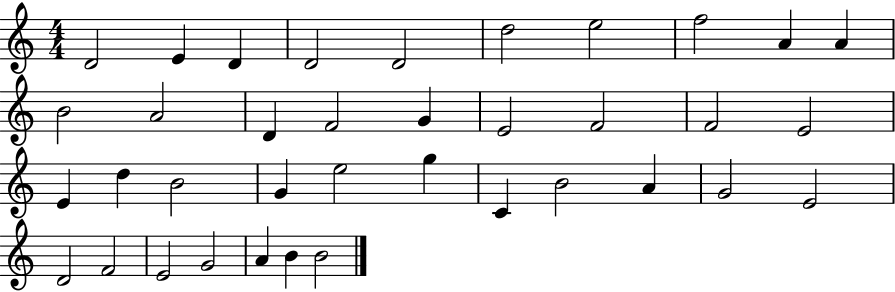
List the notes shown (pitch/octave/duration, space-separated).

D4/h E4/q D4/q D4/h D4/h D5/h E5/h F5/h A4/q A4/q B4/h A4/h D4/q F4/h G4/q E4/h F4/h F4/h E4/h E4/q D5/q B4/h G4/q E5/h G5/q C4/q B4/h A4/q G4/h E4/h D4/h F4/h E4/h G4/h A4/q B4/q B4/h